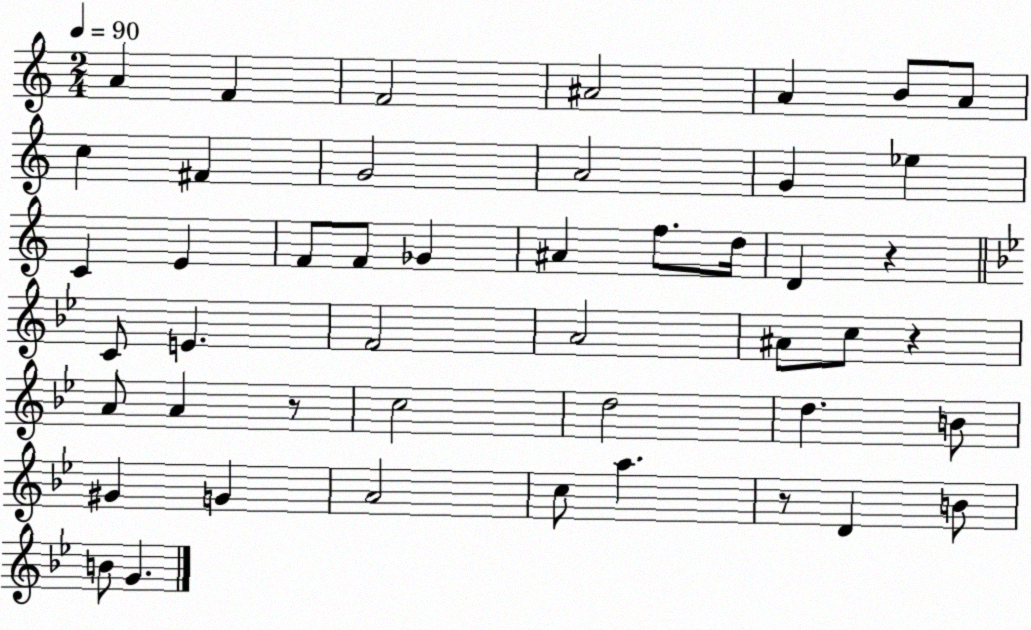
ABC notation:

X:1
T:
M:2/4
L:1/8
Q:1/4=90
K:C
A2 F2 | F4 | ^A4 | A2 B A |
c2 ^F2 | G4 | A4 | G2 _e2 |
C2 E2 | F F _G2 | ^A2 f3/2 d/2 | D2 z2 ||
K:Gm
C =E3 | F4 | A4 | ^A c z2 |
A A2 z | c4 | d4 | d3 =B |
^G2 =G2 | A4 | c a3 | z D2 =B |
=B G3 |]